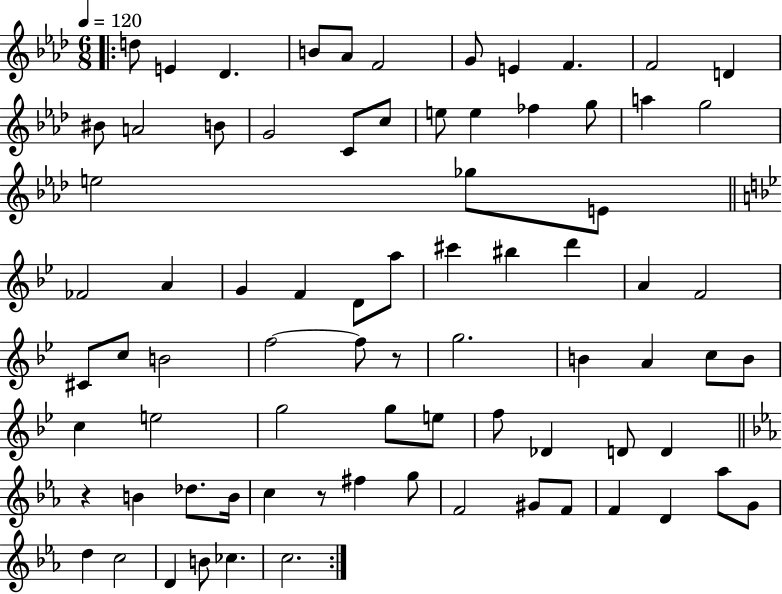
{
  \clef treble
  \numericTimeSignature
  \time 6/8
  \key aes \major
  \tempo 4 = 120
  \repeat volta 2 { \bar ".|:" d''8 e'4 des'4. | b'8 aes'8 f'2 | g'8 e'4 f'4. | f'2 d'4 | \break bis'8 a'2 b'8 | g'2 c'8 c''8 | e''8 e''4 fes''4 g''8 | a''4 g''2 | \break e''2 ges''8 e'8 | \bar "||" \break \key bes \major fes'2 a'4 | g'4 f'4 d'8 a''8 | cis'''4 bis''4 d'''4 | a'4 f'2 | \break cis'8 c''8 b'2 | f''2~ f''8 r8 | g''2. | b'4 a'4 c''8 b'8 | \break c''4 e''2 | g''2 g''8 e''8 | f''8 des'4 d'8 d'4 | \bar "||" \break \key ees \major r4 b'4 des''8. b'16 | c''4 r8 fis''4 g''8 | f'2 gis'8 f'8 | f'4 d'4 aes''8 g'8 | \break d''4 c''2 | d'4 b'8 ces''4. | c''2. | }
}